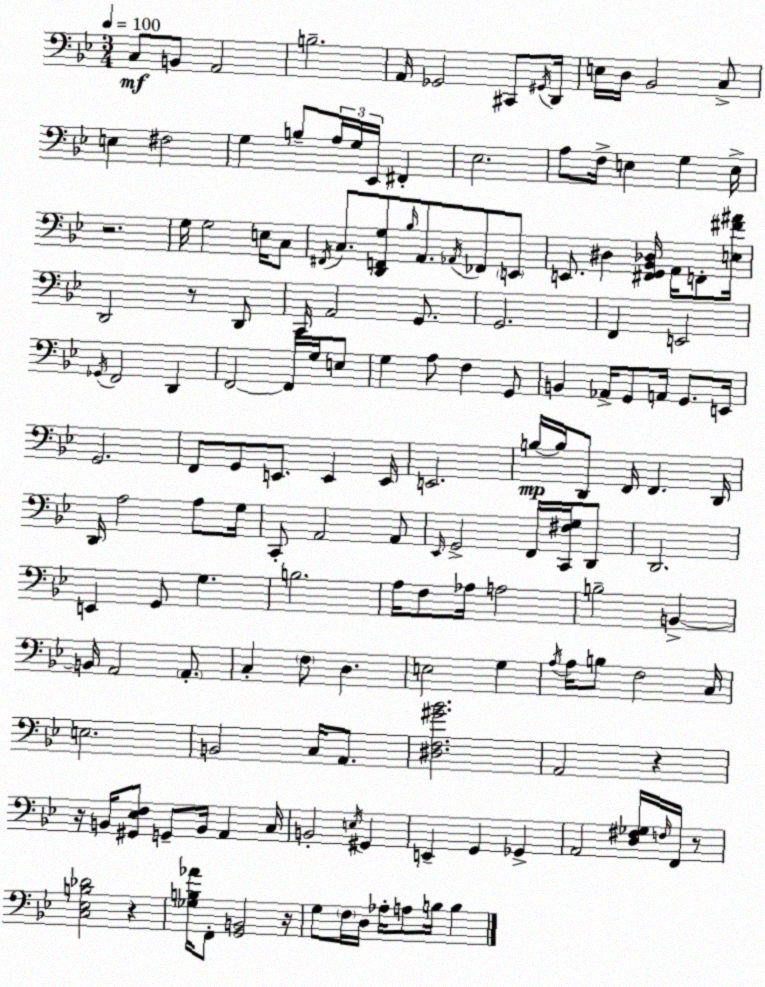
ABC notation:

X:1
T:
M:3/4
L:1/8
Q:1/4=100
K:Gm clef=bass
!mf!C, =B,, A,,4 | !tenuto!=B,6 | A,,/2 _G,,4 ^C,, {/^G,,/2} D,,/2 | =E,/2 D,/2 B,,4 !accent!C, |
=E,2 ^F,4 | G,2 !tenuto!=B, (3A,/2 G,/2 E,,/2 .^F,,2 | E,6 | A, !accent!F,/2 =E,2 G,2 !accent!=E,/2 |
z6 | G,/2 G,4 =E,/2 C, | {/^F,,/2} C,3/2 [D,,=F,,G,] {B,/2} A,,3/2 {/_A,,/2} _F,, =E,, | =E,,3/2 ^D,2 [^F,,G,,B,,_D,]/2 A,,/2 .=F,, [=E,^F^A]/2 |
D,,4 z D,, | C,,/2 A,,4 G,,3/2 | G,,6 | F,,2 =E,,4 |
{/_G,,/2} F,,4 D,,2 | F,,4- F,,/2 G,/2 =E, | G,2 A, F,2 G,, | =B,,2 !accent!_A,,/2 G,, =A,,/2 G,,3/2 =E,,/2 |
G,,6 | F,, G,, =E,,3/2 =E,,2 =E,,/2 | =E,,6 | !mp!=B,/2- =B,/2 D,, F,,/2 F,,3 D,,/2 |
D,,/2 A,4 A, G,/2 | .C,, A,,4 A,, | {E,,/2} !accent!G,,4 F,,/2 [C,,^F,G,]/2 D,, | D,,6 |
=E,,2 G,, G,3 | =B,6 | A,/2 F, _A,/2 =A,4 | !tenuto!=B,4 !accent!=B,,2- |
=B,,/2 A,,4 .A,,3/2 | .C,2 F, D,3 | =E,4 G,2 | {/A,/2} A,/2 =B, F,4 C,/2 |
=E,6 | =B,,4 C,/2 A,,3/2 | [^D,F,^GB]6 | A,,4 z2 |
z/2 =B,,/2 [^G,,E,F,] !tenuto!=G,, =B,,/2 A,,2 C,/2 | .=B,,4 {/=E,/2} ^G,,2 | !tenuto!=E,,2 G,,2 !accent!_G,,2 | A,,4 [D,^F,_G,]/2 {=F,/2} =F,,/2 z |
[C,E,=B,_D]4 z2 | [_G,=B,_A]/2 .F,, [=G,,=B,,]4 z/2 | G, F,/2 D,/2 ._A,/2 =A, =B,/2 =B,2 |]